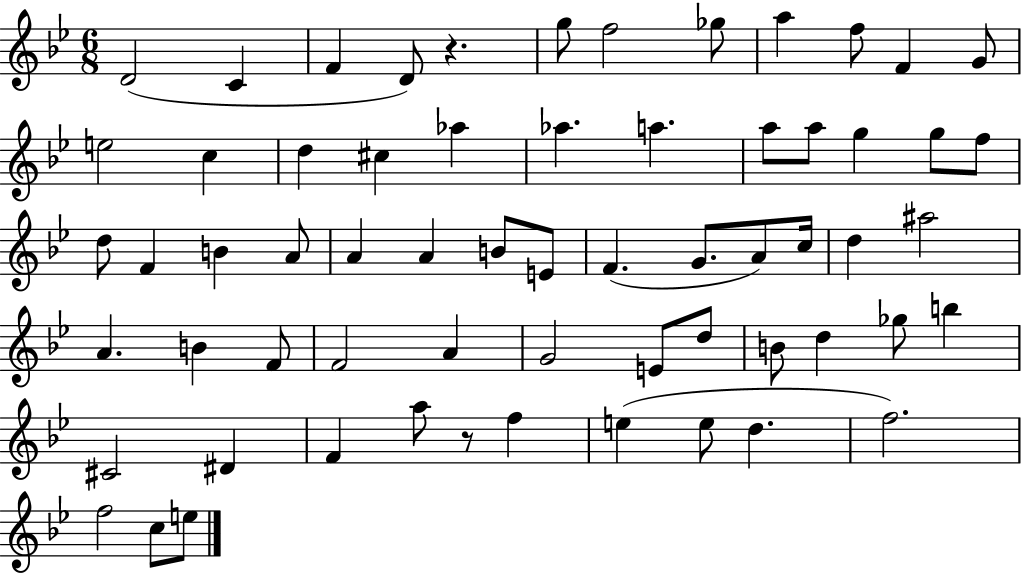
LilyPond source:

{
  \clef treble
  \numericTimeSignature
  \time 6/8
  \key bes \major
  d'2( c'4 | f'4 d'8) r4. | g''8 f''2 ges''8 | a''4 f''8 f'4 g'8 | \break e''2 c''4 | d''4 cis''4 aes''4 | aes''4. a''4. | a''8 a''8 g''4 g''8 f''8 | \break d''8 f'4 b'4 a'8 | a'4 a'4 b'8 e'8 | f'4.( g'8. a'8) c''16 | d''4 ais''2 | \break a'4. b'4 f'8 | f'2 a'4 | g'2 e'8 d''8 | b'8 d''4 ges''8 b''4 | \break cis'2 dis'4 | f'4 a''8 r8 f''4 | e''4( e''8 d''4. | f''2.) | \break f''2 c''8 e''8 | \bar "|."
}